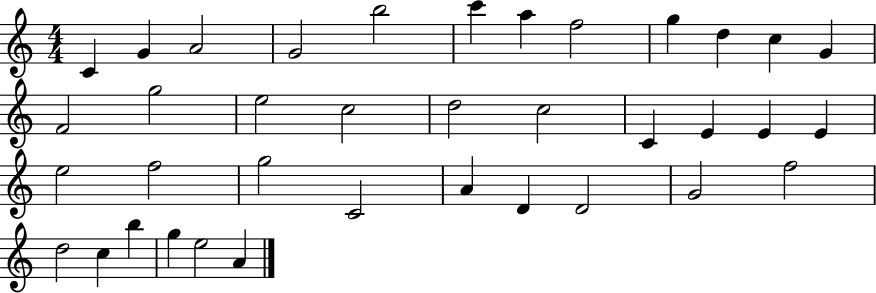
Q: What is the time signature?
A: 4/4